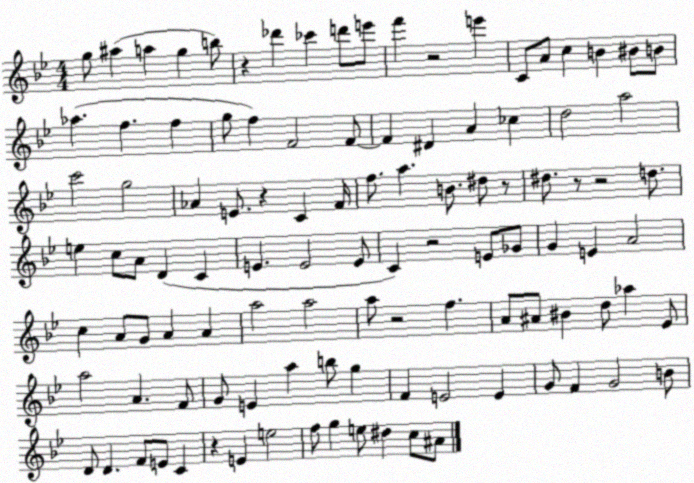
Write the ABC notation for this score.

X:1
T:
M:4/4
L:1/8
K:Bb
g (^a2 =a2 g2 =b) | z2 _d'2 _c'2 =d' =e' | f'2 z4 =e'2 | C A c2 =B2 ^B =B |
(_a3 f3 f2 | g f2) F4 F- | F2 ^D2 A2 _c2 | d4 a4 |
c'4 g4 | _A2 =E3/2 z2 C2 F/2 | f3/2 a3 =B3/2 ^d z | ^d3/2 z z4 =d3/2 |
=e2 c A (D2 C2 | =E3 =E4 =E | C2) z4 =E _G | G2 =E2 A4 |
c2 A G A2 A2 | a4 a4 | a z4 f3 | A ^A ^B2 d _a2 E |
a4 A3 F | G =E2 a2 =b g2 | F2 =E4 =E2 | G F2 G4 =B |
D D3 F =E C2 | z2 =E2 =e4 | f g2 =e ^d2 c ^A |]